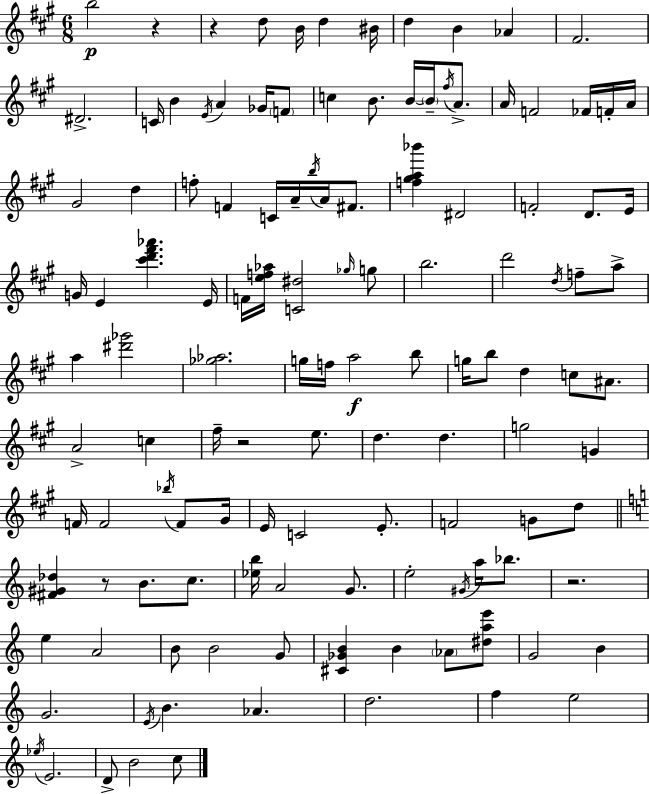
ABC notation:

X:1
T:
M:6/8
L:1/8
K:A
!p!b4 z2 | z2 d B/2 d2 ^B/2 | d2 B2 _A2 | F6 |
!accent!^D6 | =C/2 B2 {/E/2} A2 _G/2 =F | =c2 B3/2 B/2- !tenuto!B/2 {/f/2} !accent!A3/2 | A/2 =F4 _F/2 .=F/2 A/2 |
G4 d2 | .=f =F2 =C/2 !tenuto!A/2 {/b/2} A/2 ^F3/2 | [=fga_b']2 ^D4 | .=F4 D3/2 E/2 |
=G/2 E2 [c'd'f'_a']3 E/2 | =F/2 [e=f_a]/2 [=C^d]4 {_g/2} =g | b6 | d'4 {/d/2} !tenuto!=f !accent!a |
a2 [^d'_g']4 | [_g_a]6 | =g/2 =f/2 !f!a4 b | =g/2 b d2 =c ^A3/2 |
!accent!A4 =c2 | !tenuto!f/2 z4 e3/2 | d3 d3 | =g4 =G2 |
=F/2 =F4 {/_b/2} =F G/2 | E/2 =C4 .E3/2 | =F4 =G d ||
K:C
[^F^G_d]2 z B3/2 c3/2 | [_eb]/2 A4 G3/2 | .e4 {/^G/2} a/2 _b3/2 | z6 |
e2 A4 | B B4 G | [^C_GB]2 B2 _A [^d=ae'] | G4 B2 |
G6 | {/E/2} B3 _A3 | d6 | f2 e4 |
{/_e/2} =E6 | !accent!D B4 c |]